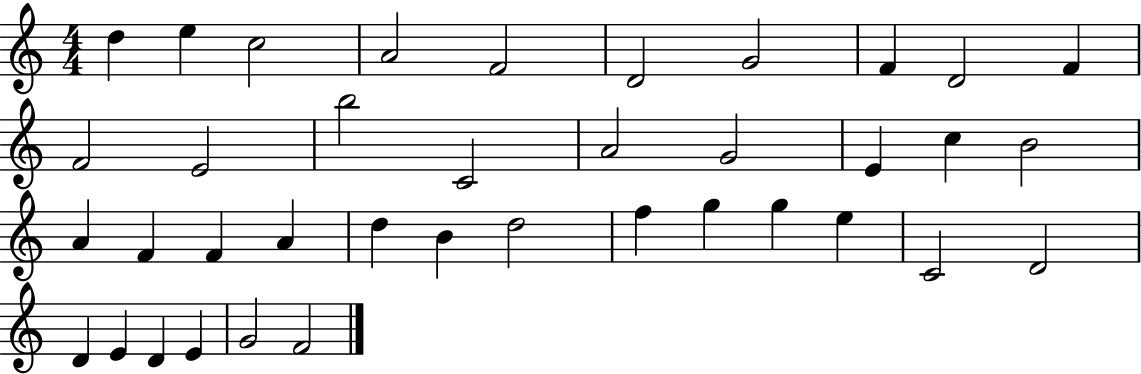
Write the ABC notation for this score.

X:1
T:
M:4/4
L:1/8
K:C
d2 e2 c4 | A4 F4 | D4 G4 | F2 D4 F2 |
F4 E4 | b4 C4 | A4 G4 | E2 c2 B4 |
A2 F2 F2 A2 | d2 B2 d4 | f2 g2 g2 e2 | C4 D4 |
D2 E2 D2 E2 | G4 F4 |]